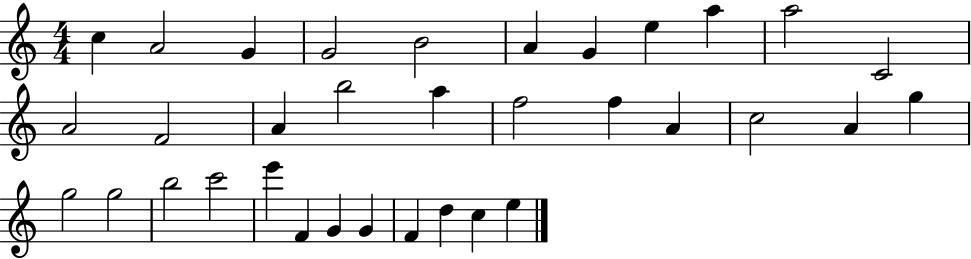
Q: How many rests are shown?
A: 0